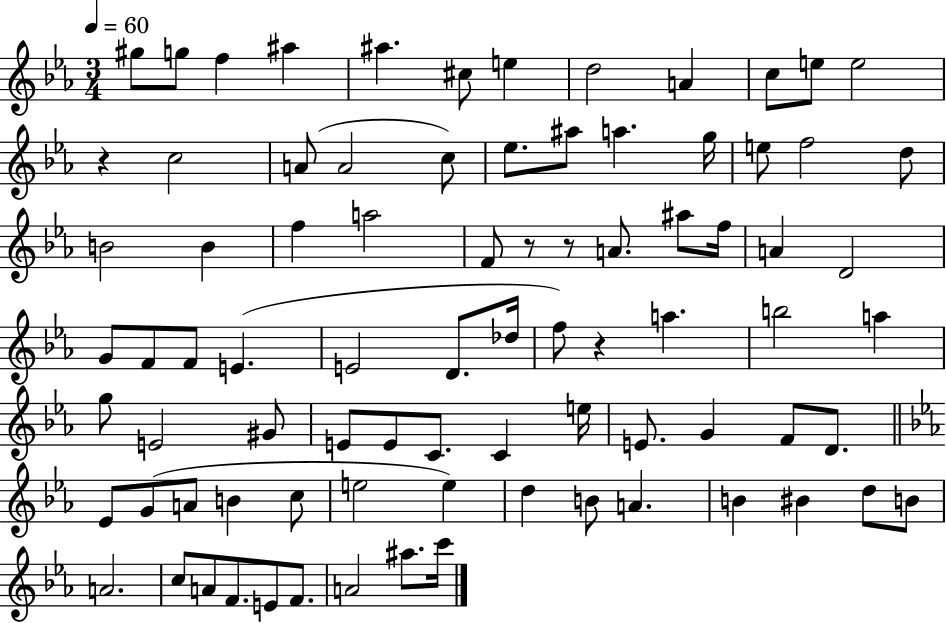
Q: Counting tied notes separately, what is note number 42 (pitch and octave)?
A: A5